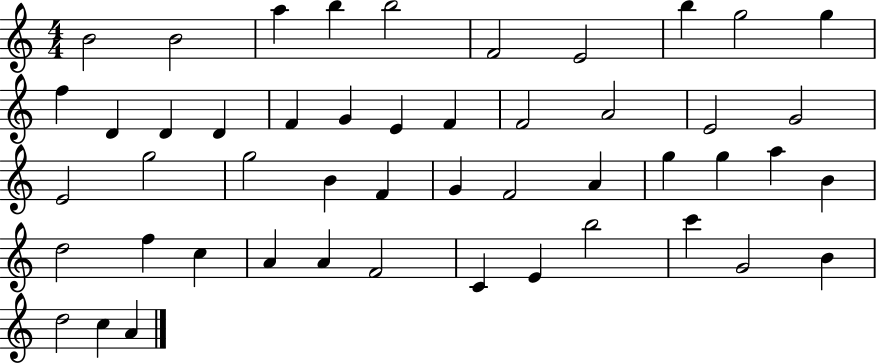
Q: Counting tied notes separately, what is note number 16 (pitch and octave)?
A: G4